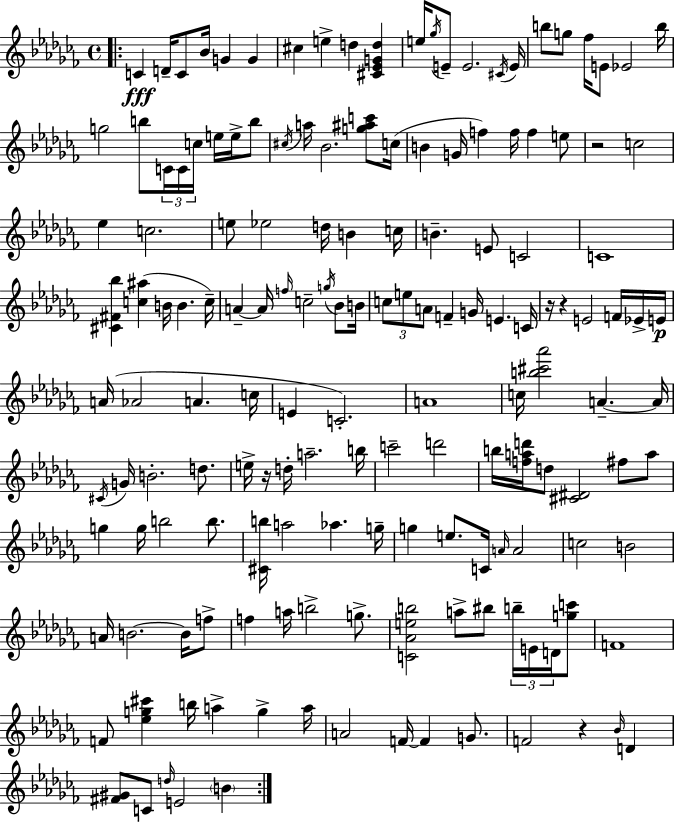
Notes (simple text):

C4/q D4/s C4/e Bb4/s G4/q G4/q C#5/q E5/q D5/q [C#4,Eb4,G4,D5]/q E5/s {Gb5/s} E4/e E4/h. {C#4/s} E4/s B5/e G5/e Fb5/s E4/e Eb4/h B5/s G5/h B5/e 3(C4/s C4/s C5/s) E5/s E5/s B5/e {C#5/s} A5/s Bb4/h. [G5,A#5,C6]/e C5/s B4/q G4/s F5/q F5/s F5/q E5/e R/h C5/h Eb5/q C5/h. E5/e Eb5/h D5/s B4/q C5/s B4/q. E4/e C4/h C4/w [C#4,F#4,Bb5]/q [C5,A#5]/q B4/s B4/q. C5/s A4/q A4/s {F5/s} C5/h {G5/s} Bb4/e B4/s 3(C5/e E5/e A4/e) F4/q G4/s E4/q. C4/s R/s R/q E4/h F4/s Eb4/s E4/s A4/s Ab4/h A4/q. C5/s E4/q C4/h. A4/w C5/s [B5,C#6,Ab6]/h A4/q. A4/s {C#4/s} G4/s B4/h. D5/e. E5/s R/s D5/s A5/h. B5/s C6/h D6/h B5/s [F5,A5,D6]/s D5/e [C#4,D#4]/h F#5/e A5/e G5/q G5/s B5/h B5/e. [C#4,B5]/s A5/h Ab5/q. G5/s G5/q E5/e. C4/s {A4/s} A4/h C5/h B4/h A4/s B4/h. B4/s F5/e F5/q A5/s B5/h G5/e. [C4,Ab4,E5,B5]/h A5/e B#5/e 3(B5/s E4/s D4/s) [G5,C6]/e F4/w F4/e [Eb5,G5,C#6]/q B5/s A5/q G5/q A5/s A4/h F4/s F4/q G4/e. F4/h R/q {Bb4/s} D4/q [F#4,G#4]/e C4/e {D5/s} E4/h B4/q